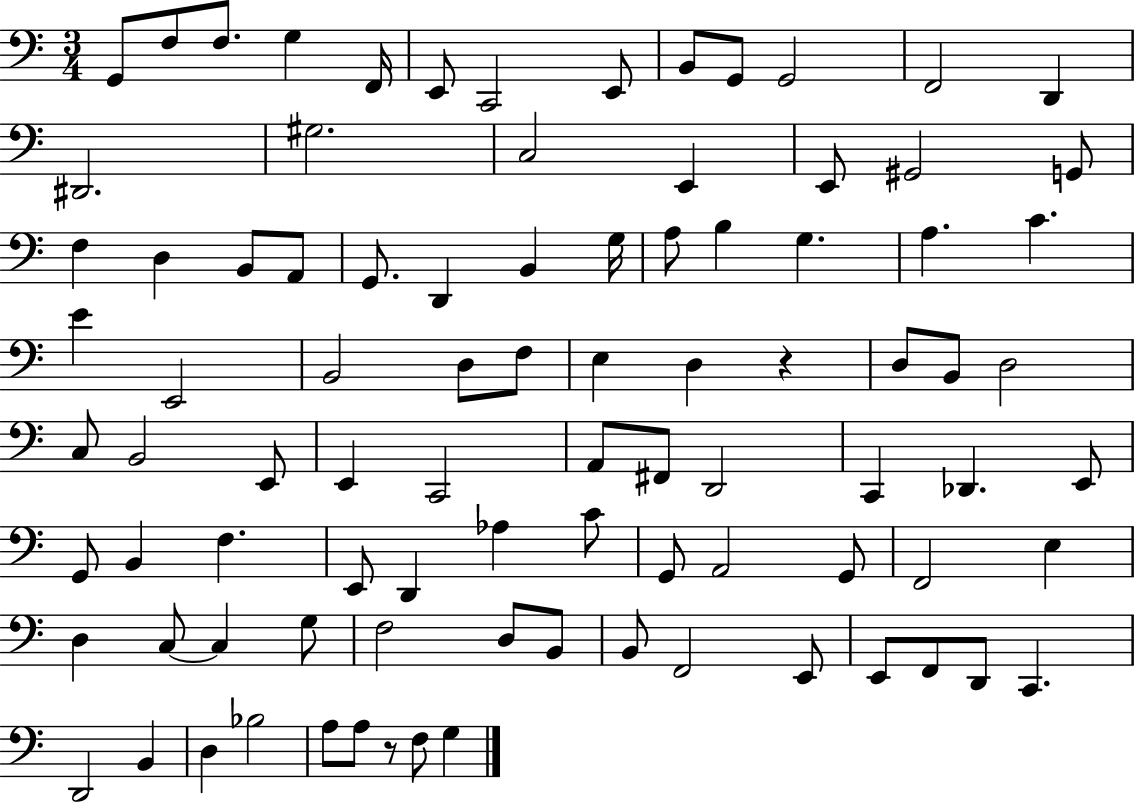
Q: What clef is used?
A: bass